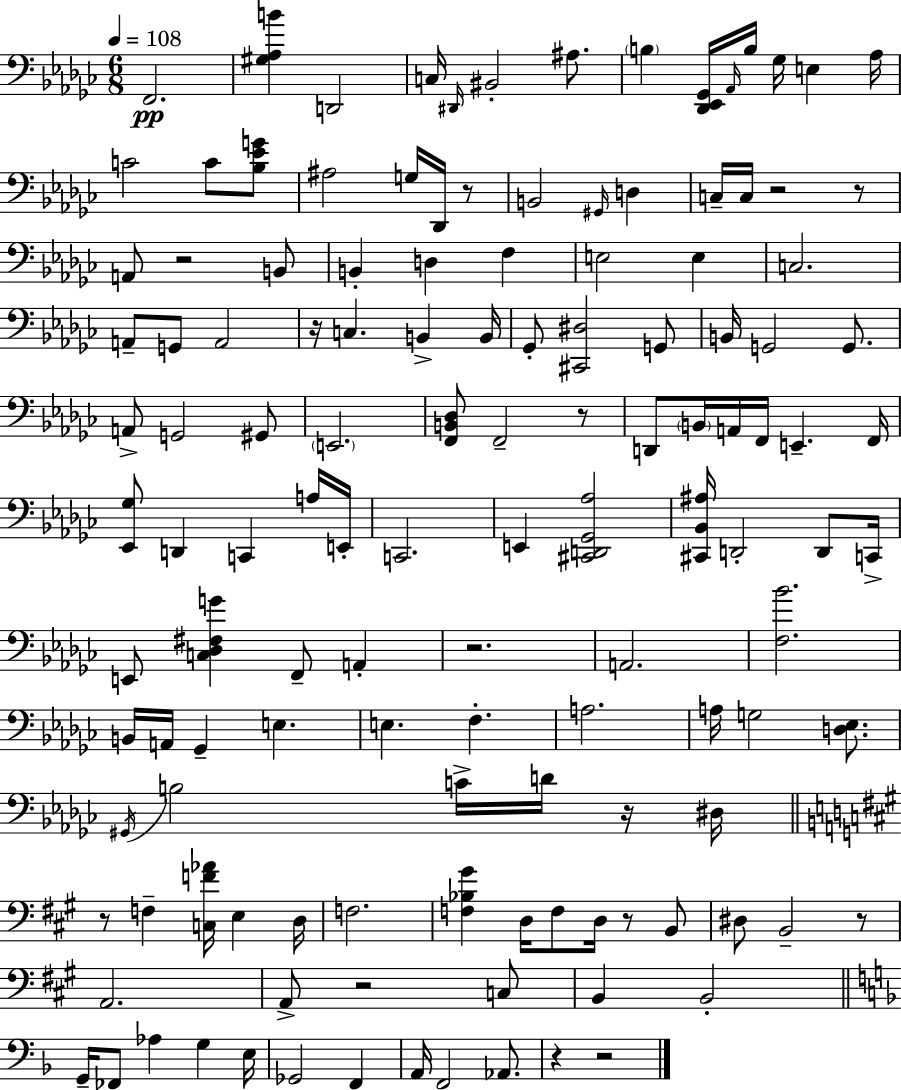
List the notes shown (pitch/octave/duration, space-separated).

F2/h. [G#3,Ab3,B4]/q D2/h C3/s {D#2/s} B#2/h A#3/e. B3/q [Db2,Eb2,Gb2]/s {Ab2/s} B3/s Gb3/s E3/q Ab3/s C4/h C4/e [Bb3,Eb4,G4]/e A#3/h G3/s Db2/s R/e B2/h {G#2/s} D3/q C3/s C3/s R/h R/e A2/e R/h B2/e B2/q D3/q F3/q E3/h E3/q C3/h. A2/e G2/e A2/h R/s C3/q. B2/q B2/s Gb2/e [C#2,D#3]/h G2/e B2/s G2/h G2/e. A2/e G2/h G#2/e E2/h. [F2,B2,Db3]/e F2/h R/e D2/e B2/s A2/s F2/s E2/q. F2/s [Eb2,Gb3]/e D2/q C2/q A3/s E2/s C2/h. E2/q [C#2,D2,Gb2,Ab3]/h [C#2,Bb2,A#3]/s D2/h D2/e C2/s E2/e [C3,Db3,F#3,G4]/q F2/e A2/q R/h. A2/h. [F3,Bb4]/h. B2/s A2/s Gb2/q E3/q. E3/q. F3/q. A3/h. A3/s G3/h [D3,Eb3]/e. {G#2/s} B3/h C4/s D4/s R/s D#3/s R/e F3/q [C3,F4,Ab4]/s E3/q D3/s F3/h. [F3,Bb3,G#4]/q D3/s F3/e D3/s R/e B2/e D#3/e B2/h R/e A2/h. A2/e R/h C3/e B2/q B2/h G2/s Fb2/e Ab3/q G3/q E3/s Gb2/h F2/q A2/s F2/h Ab2/e. R/q R/h